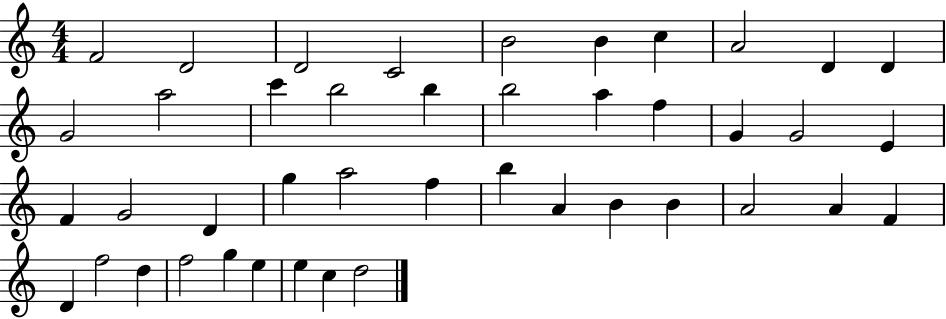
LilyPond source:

{
  \clef treble
  \numericTimeSignature
  \time 4/4
  \key c \major
  f'2 d'2 | d'2 c'2 | b'2 b'4 c''4 | a'2 d'4 d'4 | \break g'2 a''2 | c'''4 b''2 b''4 | b''2 a''4 f''4 | g'4 g'2 e'4 | \break f'4 g'2 d'4 | g''4 a''2 f''4 | b''4 a'4 b'4 b'4 | a'2 a'4 f'4 | \break d'4 f''2 d''4 | f''2 g''4 e''4 | e''4 c''4 d''2 | \bar "|."
}